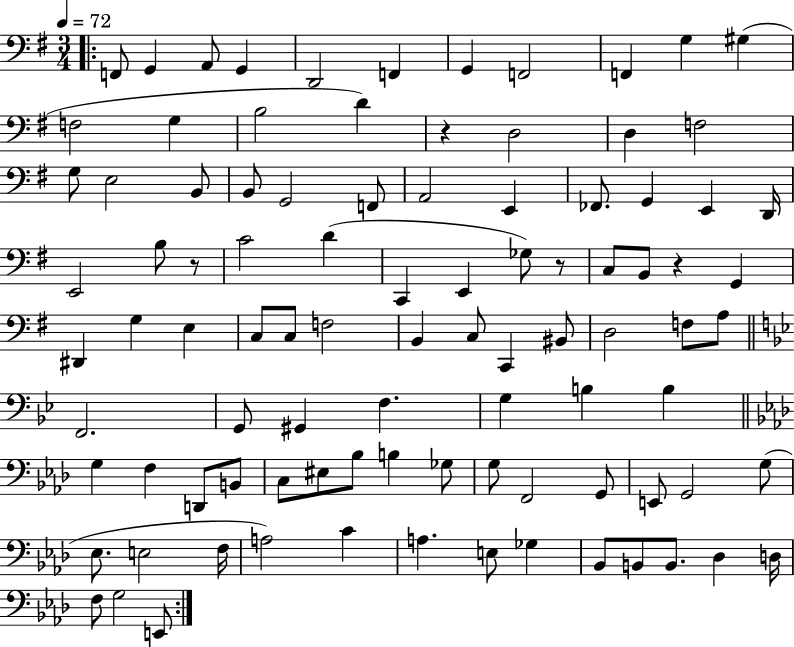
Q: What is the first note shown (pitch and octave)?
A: F2